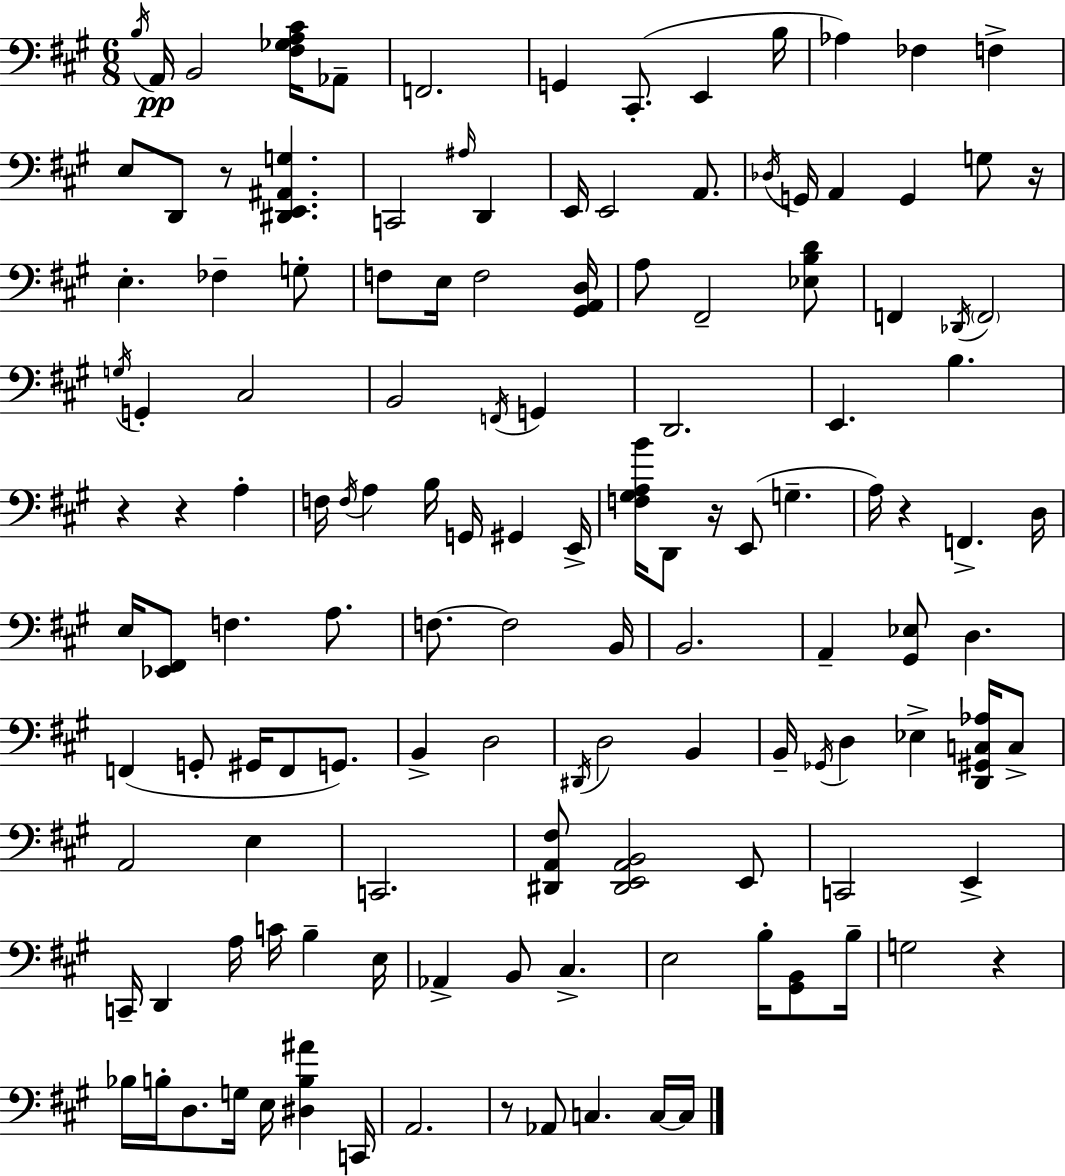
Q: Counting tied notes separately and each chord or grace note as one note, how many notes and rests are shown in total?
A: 133